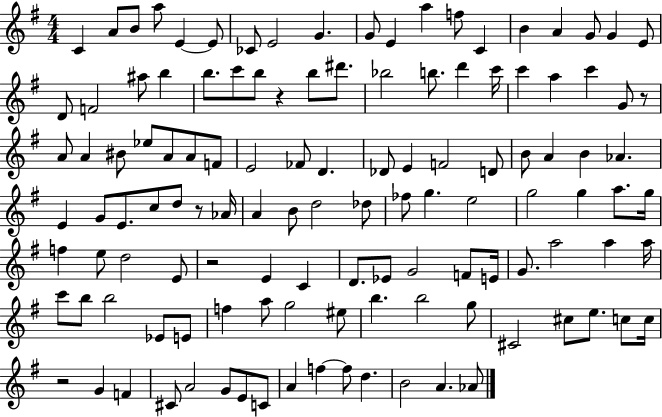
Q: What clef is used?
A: treble